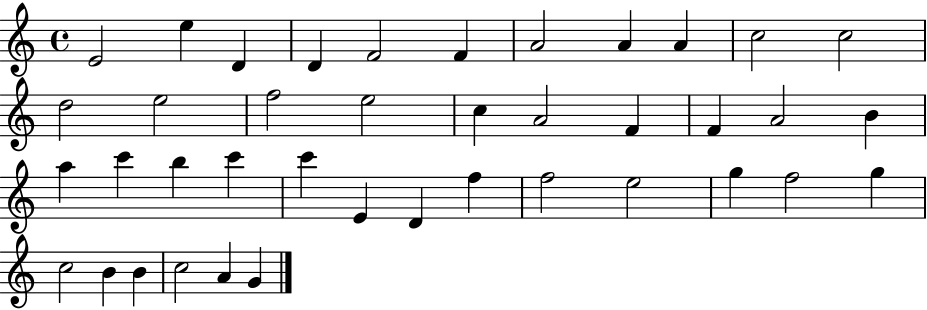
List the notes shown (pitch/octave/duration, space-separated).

E4/h E5/q D4/q D4/q F4/h F4/q A4/h A4/q A4/q C5/h C5/h D5/h E5/h F5/h E5/h C5/q A4/h F4/q F4/q A4/h B4/q A5/q C6/q B5/q C6/q C6/q E4/q D4/q F5/q F5/h E5/h G5/q F5/h G5/q C5/h B4/q B4/q C5/h A4/q G4/q